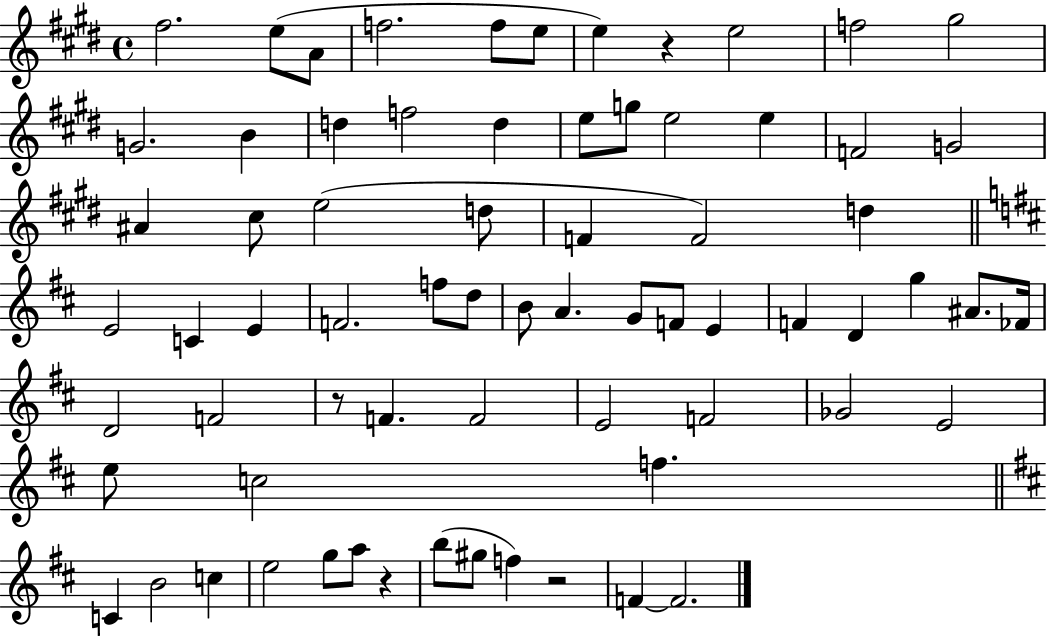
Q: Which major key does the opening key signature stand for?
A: E major